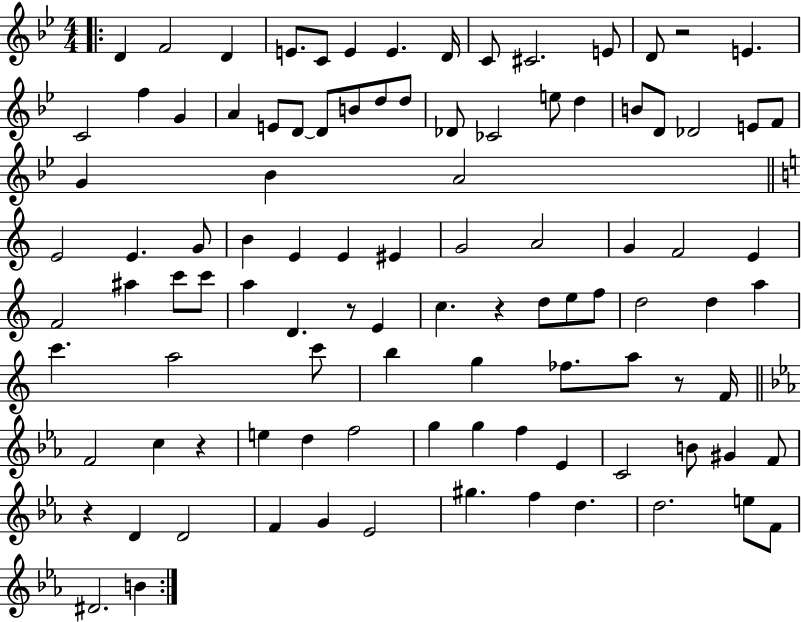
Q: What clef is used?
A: treble